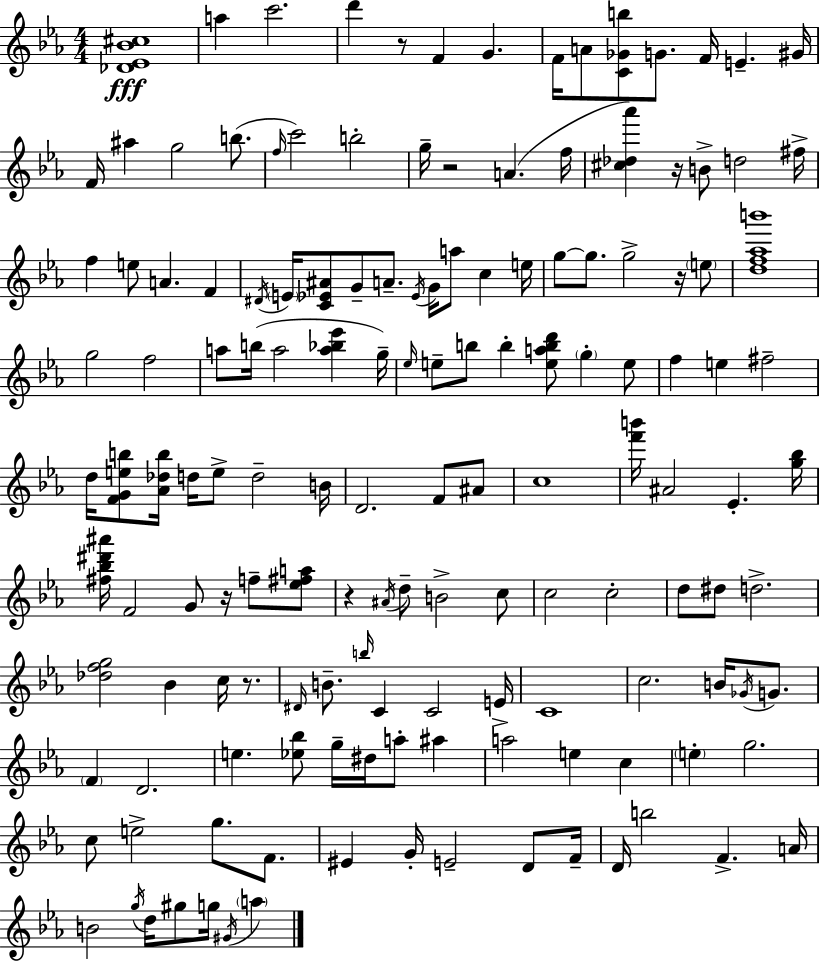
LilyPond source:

{
  \clef treble
  \numericTimeSignature
  \time 4/4
  \key c \minor
  <des' ees' bes' cis''>1\fff | a''4 c'''2. | d'''4 r8 f'4 g'4. | f'16 a'8 <c' ges' b''>8 g'8. f'16 e'4.-- gis'16 | \break f'16 ais''4 g''2 b''8.( | \grace { f''16 } c'''2) b''2-. | g''16-- r2 a'4.( f''16 | <cis'' des'' aes'''>4) r16 b'8-> d''2 fis''16-> | \break f''4 e''8 a'4. f'4 | \acciaccatura { dis'16 } \parenthesize e'16 <c' ees' ais'>8 g'8-- a'8.-- \acciaccatura { ees'16 } g'16 a''8 c''4 e''16 | g''8~ g''8. g''2-> r16 \parenthesize e''8 | <d'' f'' aes'' b'''>1 | \break g''2 f''2 | a''8 b''16( a''2 <a'' bes'' ees'''>4 g''16--) | \grace { ees''16 } e''8-- b''8 b''4-. <e'' a'' b'' d'''>8 \parenthesize g''4-. e''8 | f''4 e''4 fis''2-- | \break d''16 <f' g' e'' b''>8 <aes' des'' b''>16 d''16 e''8-> d''2-- b'16 | d'2. f'8 ais'8 | c''1 | <f''' b'''>16 ais'2 ees'4.-. <g'' bes''>16 | \break <fis'' bes'' dis''' ais'''>16 f'2 g'8 r16 f''8-- <ees'' fis'' a''>8 | r4 \acciaccatura { ais'16 } d''8-- b'2-> c''8 | c''2 c''2-. | d''8 dis''8 d''2.-> | \break <des'' f'' g''>2 bes'4 c''16 r8. | \grace { dis'16 } b'8.-- \grace { b''16 } c'4 c'2 e'16-> | c'1 | c''2. b'16 \acciaccatura { ges'16 } g'8. | \break \parenthesize f'4 d'2. | e''4. <ees'' bes''>8 g''16-- dis''16 a''8-. ais''4 | a''2 e''4 c''4 | \parenthesize e''4-. g''2. | \break c''8 e''2-> g''8. f'8. | eis'4 g'16-. e'2-- d'8 f'16-- | d'16 b''2 f'4.-> a'16 | b'2 \acciaccatura { g''16 } d''16 gis''8 g''16 \acciaccatura { gis'16 } \parenthesize a''4 | \break \bar "|."
}